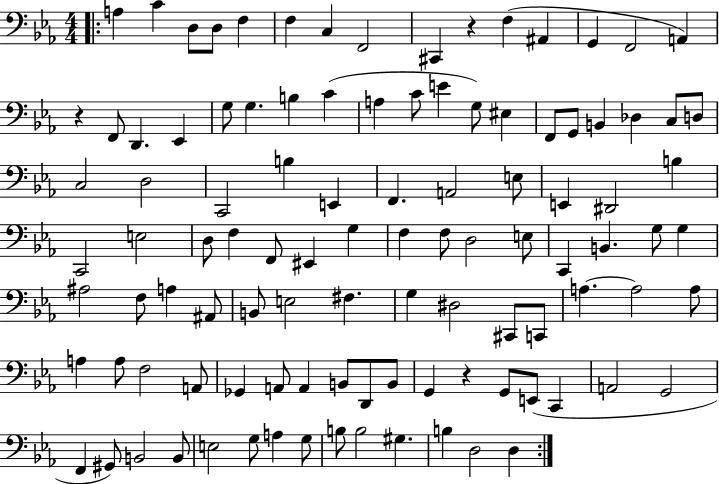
{
  \clef bass
  \numericTimeSignature
  \time 4/4
  \key ees \major
  \repeat volta 2 { \bar ".|:" a4 c'4 d8 d8 f4 | f4 c4 f,2 | cis,4 r4 f4( ais,4 | g,4 f,2 a,4) | \break r4 f,8 d,4. ees,4 | g8 g4. b4 c'4( | a4 c'8 e'4 g8) eis4 | f,8 g,8 b,4 des4 c8 d8 | \break c2 d2 | c,2 b4 e,4 | f,4. a,2 e8 | e,4 dis,2 b4 | \break c,2 e2 | d8 f4 f,8 eis,4 g4 | f4 f8 d2 e8 | c,4 b,4. g8 g4 | \break ais2 f8 a4 ais,8 | b,8 e2 fis4. | g4 dis2 cis,8 c,8 | a4.~ a2 a8 | \break a4 a8 f2 a,8 | ges,4 a,8 a,4 b,8 d,8 b,8 | g,4 r4 g,8 e,8( c,4 | a,2 g,2 | \break f,4 gis,8) b,2 b,8 | e2 g8 a4 g8 | b8 b2 gis4. | b4 d2 d4 | \break }
}